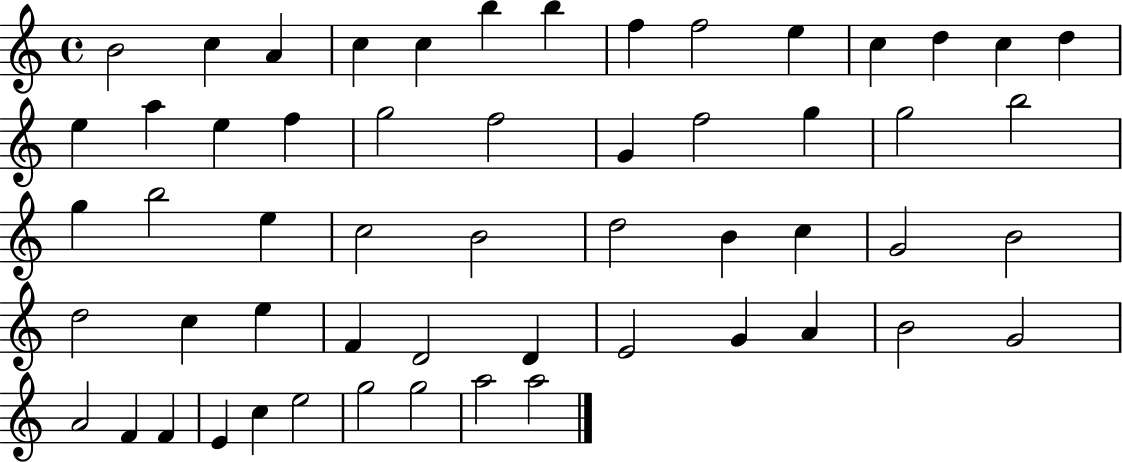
B4/h C5/q A4/q C5/q C5/q B5/q B5/q F5/q F5/h E5/q C5/q D5/q C5/q D5/q E5/q A5/q E5/q F5/q G5/h F5/h G4/q F5/h G5/q G5/h B5/h G5/q B5/h E5/q C5/h B4/h D5/h B4/q C5/q G4/h B4/h D5/h C5/q E5/q F4/q D4/h D4/q E4/h G4/q A4/q B4/h G4/h A4/h F4/q F4/q E4/q C5/q E5/h G5/h G5/h A5/h A5/h